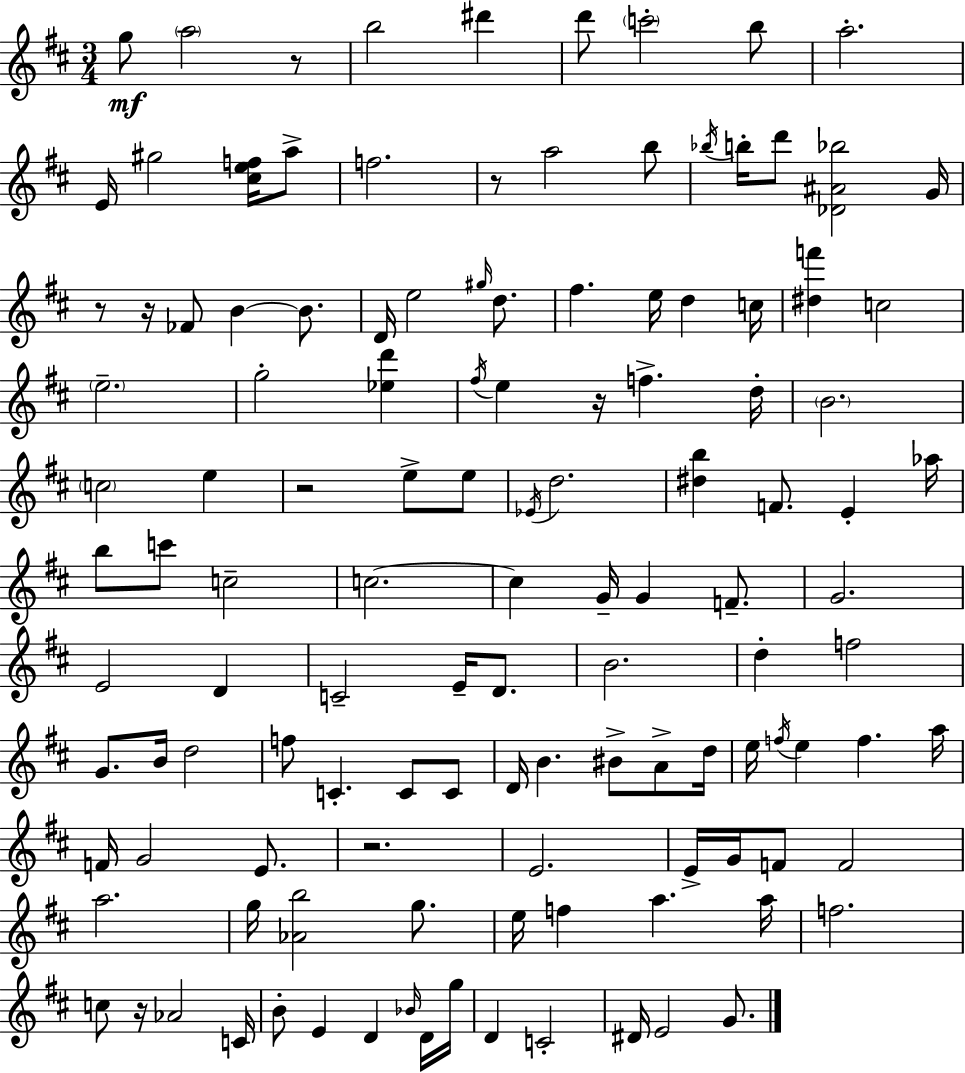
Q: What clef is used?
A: treble